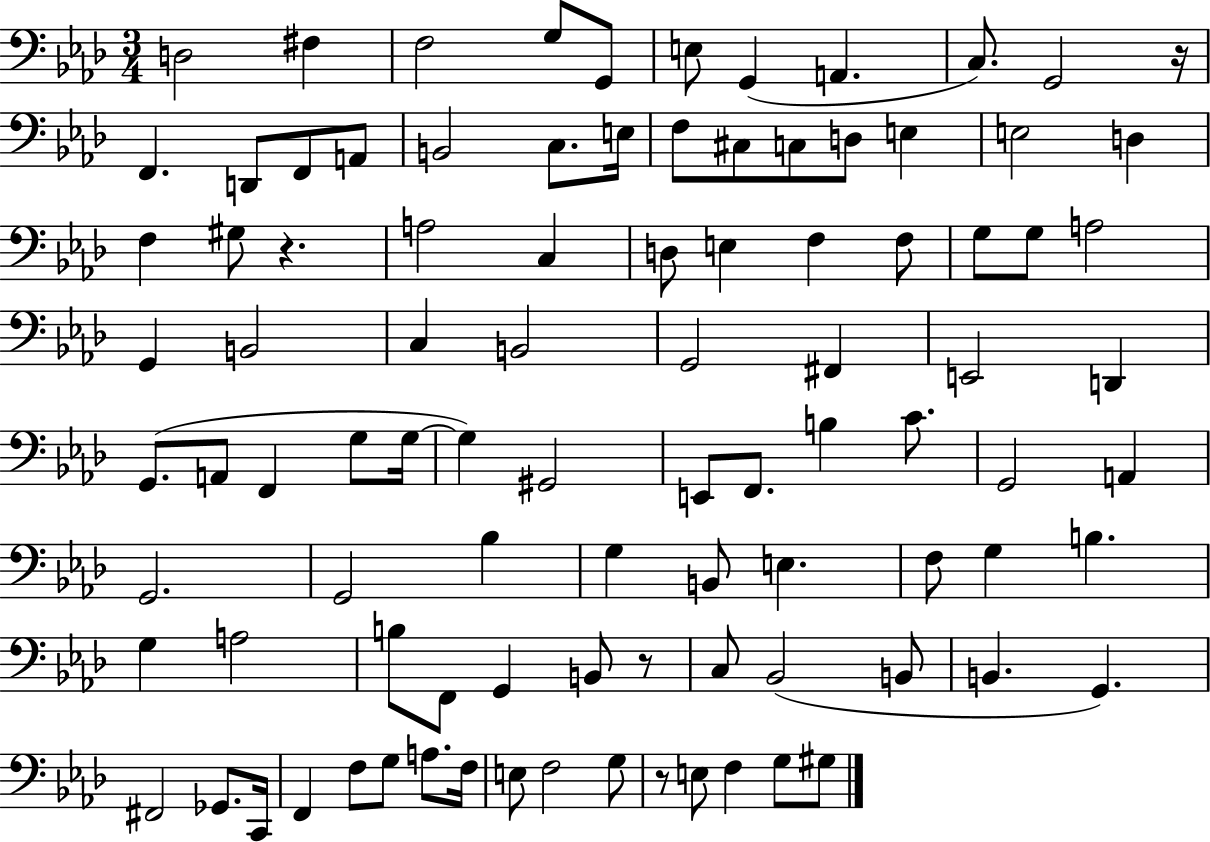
D3/h F#3/q F3/h G3/e G2/e E3/e G2/q A2/q. C3/e. G2/h R/s F2/q. D2/e F2/e A2/e B2/h C3/e. E3/s F3/e C#3/e C3/e D3/e E3/q E3/h D3/q F3/q G#3/e R/q. A3/h C3/q D3/e E3/q F3/q F3/e G3/e G3/e A3/h G2/q B2/h C3/q B2/h G2/h F#2/q E2/h D2/q G2/e. A2/e F2/q G3/e G3/s G3/q G#2/h E2/e F2/e. B3/q C4/e. G2/h A2/q G2/h. G2/h Bb3/q G3/q B2/e E3/q. F3/e G3/q B3/q. G3/q A3/h B3/e F2/e G2/q B2/e R/e C3/e Bb2/h B2/e B2/q. G2/q. F#2/h Gb2/e. C2/s F2/q F3/e G3/e A3/e. F3/s E3/e F3/h G3/e R/e E3/e F3/q G3/e G#3/e